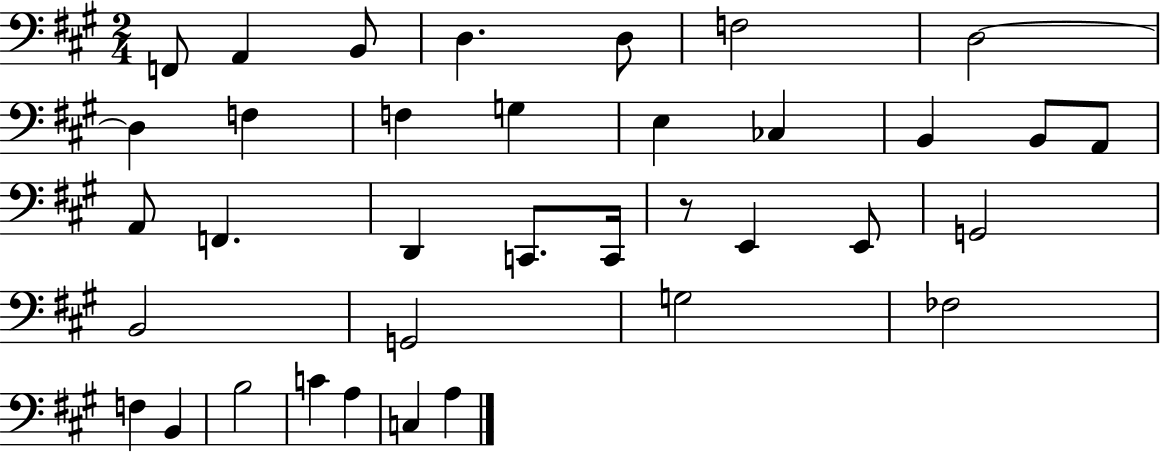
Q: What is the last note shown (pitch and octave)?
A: A3